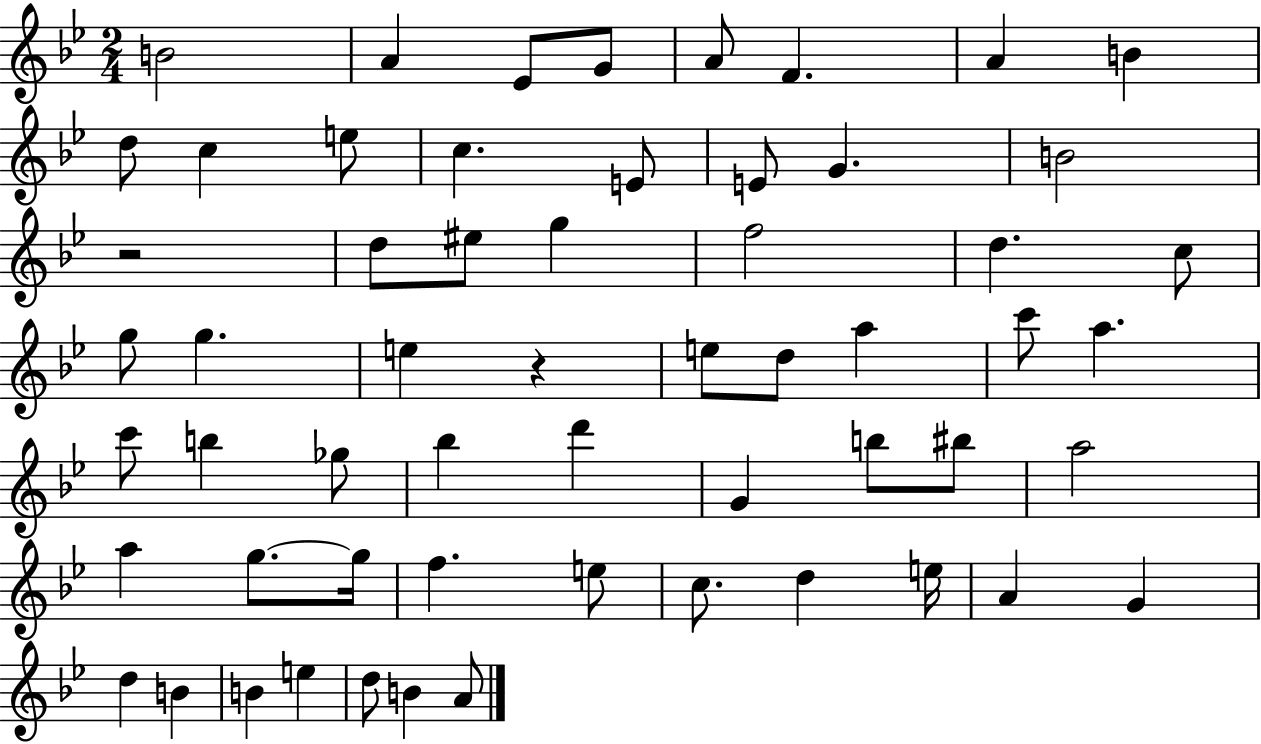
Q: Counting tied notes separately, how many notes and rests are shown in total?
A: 58